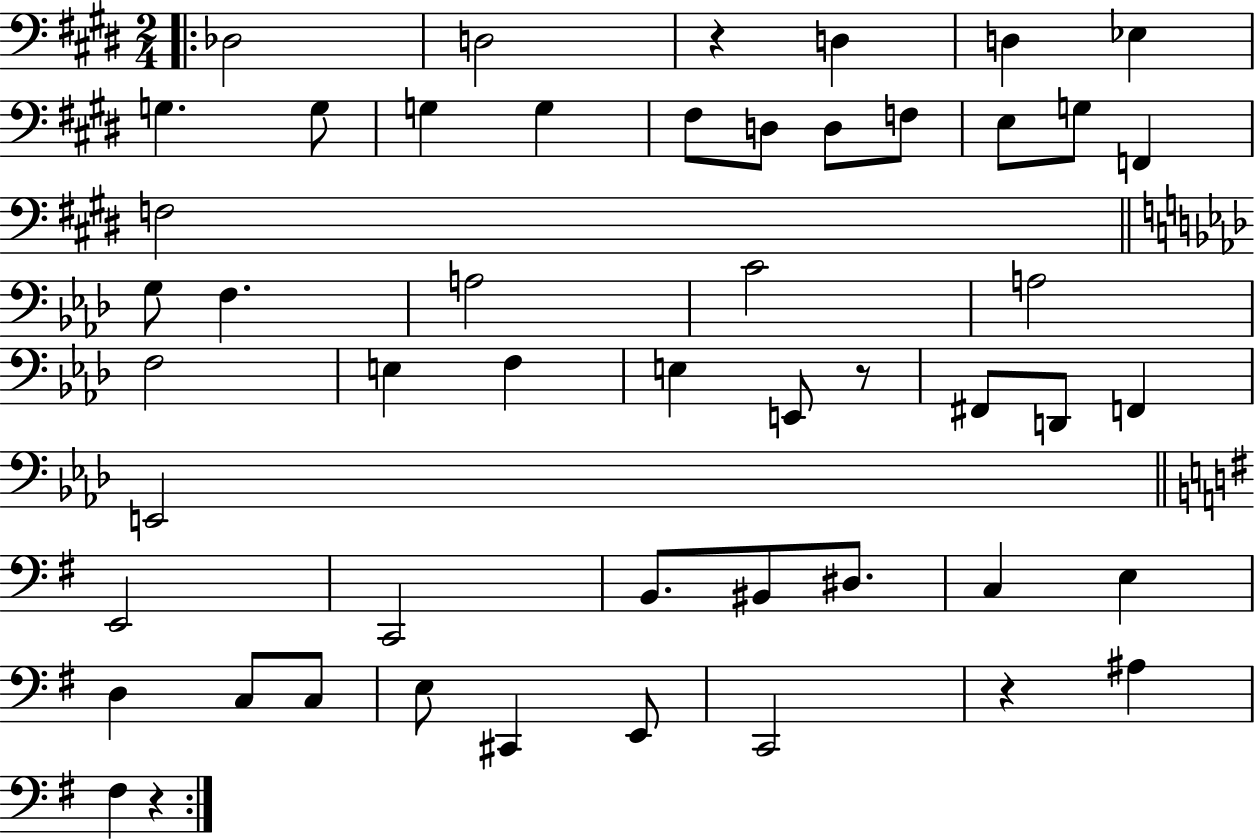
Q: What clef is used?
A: bass